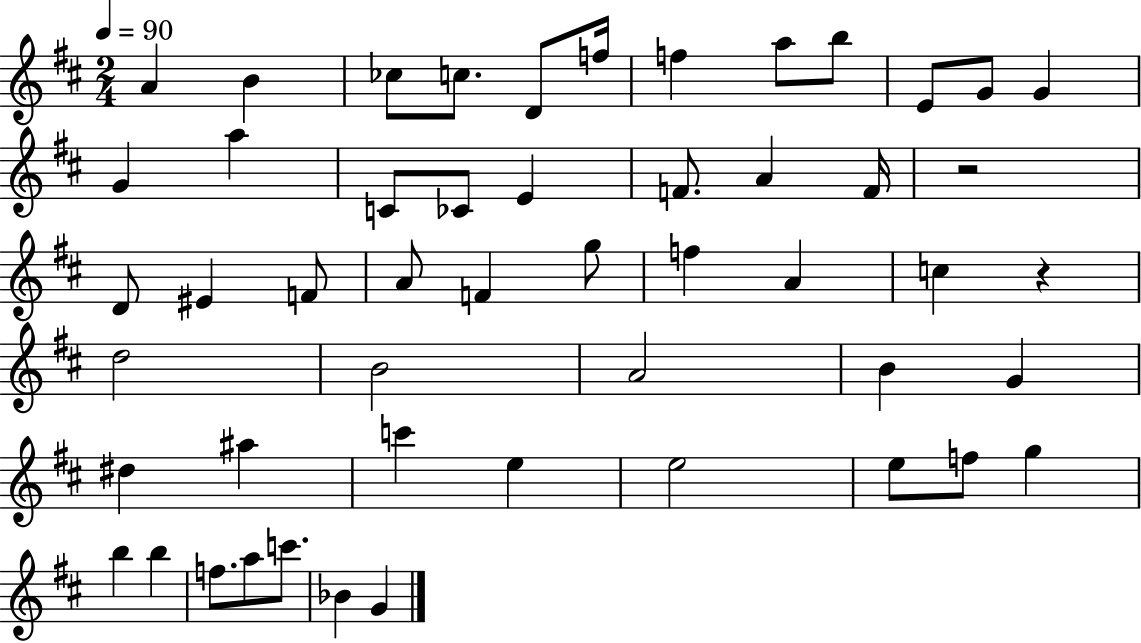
{
  \clef treble
  \numericTimeSignature
  \time 2/4
  \key d \major
  \tempo 4 = 90
  a'4 b'4 | ces''8 c''8. d'8 f''16 | f''4 a''8 b''8 | e'8 g'8 g'4 | \break g'4 a''4 | c'8 ces'8 e'4 | f'8. a'4 f'16 | r2 | \break d'8 eis'4 f'8 | a'8 f'4 g''8 | f''4 a'4 | c''4 r4 | \break d''2 | b'2 | a'2 | b'4 g'4 | \break dis''4 ais''4 | c'''4 e''4 | e''2 | e''8 f''8 g''4 | \break b''4 b''4 | f''8. a''8 c'''8. | bes'4 g'4 | \bar "|."
}